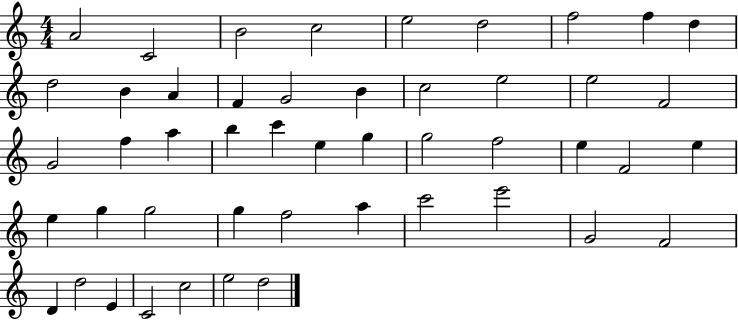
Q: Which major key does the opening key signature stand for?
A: C major